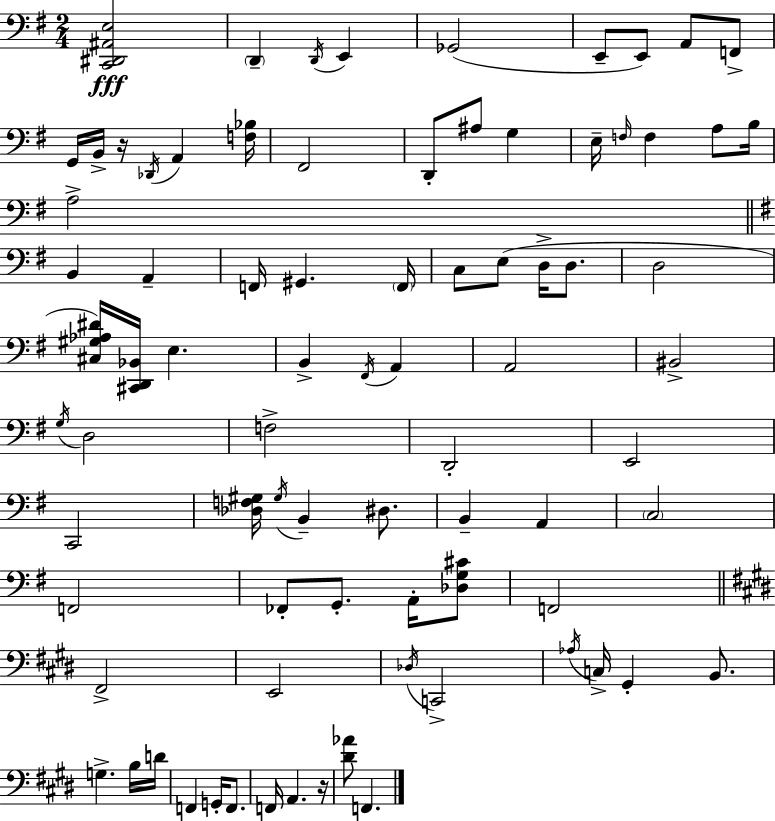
X:1
T:
M:2/4
L:1/8
K:G clef=bass
!fff![C,,^D,,^A,,E,]4 | !tenuto!D,,2 {/D,,/2} E,,2 | (_G,,4 | !tenuto!E,, E,,) A,, !accent!=F,, |
G,,/2 !accent!B,,/2 z/2 {/_D,,/2} A,,2 [=F,_B,]/2 | F,,4 | .D,, ^A, G,2 | !tenuto!E,/2 {=F,/2} =F,2 A, B,/2 |
!accent!A,4 ||
K:G clef=bass
B,,2 !tenuto!A,,2 | =F,,/2 ^G,,3 =F,,/2 | C, (E, !accent!D,/2 D,3/2 | D,4 |
[^C,^G,_A,^D]/2) [^C,,=D,,_B,,]/2 E,3 | !accent!B,,2 {/F,,/2} A,,2 | A,,4 | !accent!^B,,4 |
{/G,/2} D,4 | !accent!=F,4 | .D,,4 | E,,4 |
C,,4 | [_D,=F,^G,]/2 {/^G,/2} !tenuto!B,,2 ^D,3/2 | !tenuto!B,,2 A,,2 | C,4 |
=F,,4 | ._F,, .G,,3/2 .A,,/2 [_D,G,^C] | =F,,4 ||
K:E clef=bass
!accent!F,,4 | E,,4 | {/_D,/2} !accent!=C,,4 | {/_A,/2} !accent!=C,/2 .G,,2 B,,3/2 |
!accent!=G,3 B,/2 =D/2 | =F,,2 .=G,,/2 =F,,3/2 | =F,,/2 A,,3 z/2 | [D_A] =F,,3 |]